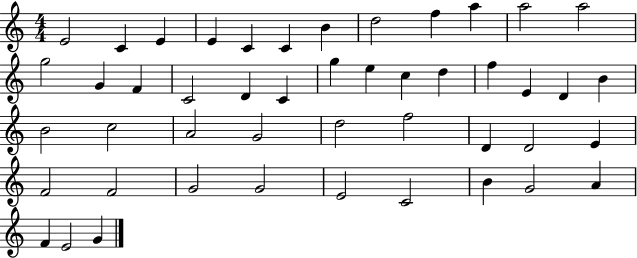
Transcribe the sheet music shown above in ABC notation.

X:1
T:
M:4/4
L:1/8
K:C
E4 C2 E2 | E2 C2 C2 B2 | d4 f2 a2 | a4 a4 |
g4 G2 F2 | C4 D2 C2 | g2 e2 c2 d2 | f2 E2 D2 B2 |
B4 c4 | A4 G4 | d4 f4 | D2 D4 E2 |
F4 F4 | G4 G4 | E4 C4 | B2 G4 A2 |
F2 E4 G2 |]